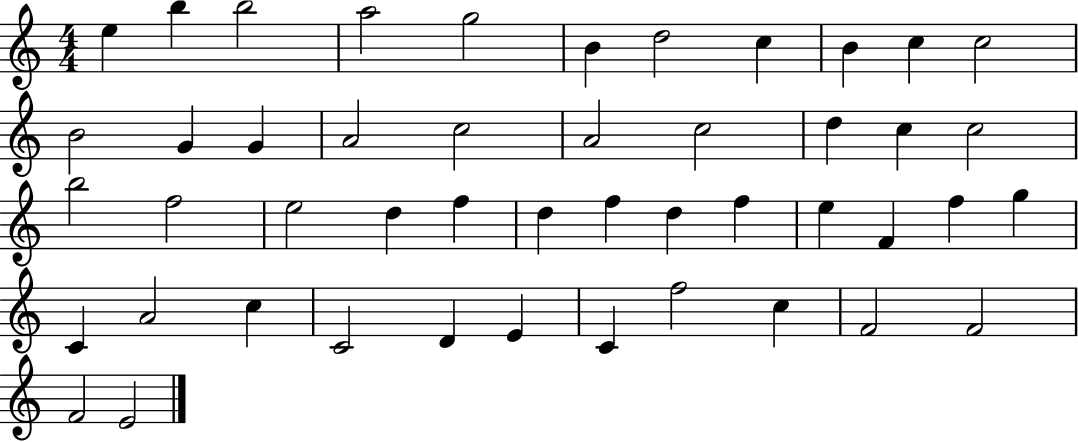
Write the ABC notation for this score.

X:1
T:
M:4/4
L:1/8
K:C
e2 b2 b4 | a4 g4 | B2 d4 c2 | B2 c2 c4 |
B4 G2 G2 | A4 c4 | A4 c4 | d2 c2 c4 |
b4 f4 | e4 d2 f2 | d2 f2 d2 f2 | e2 F2 f2 g2 |
C2 A4 c2 | C4 D2 E2 | C2 f4 c2 | F4 F4 |
F4 E4 |]